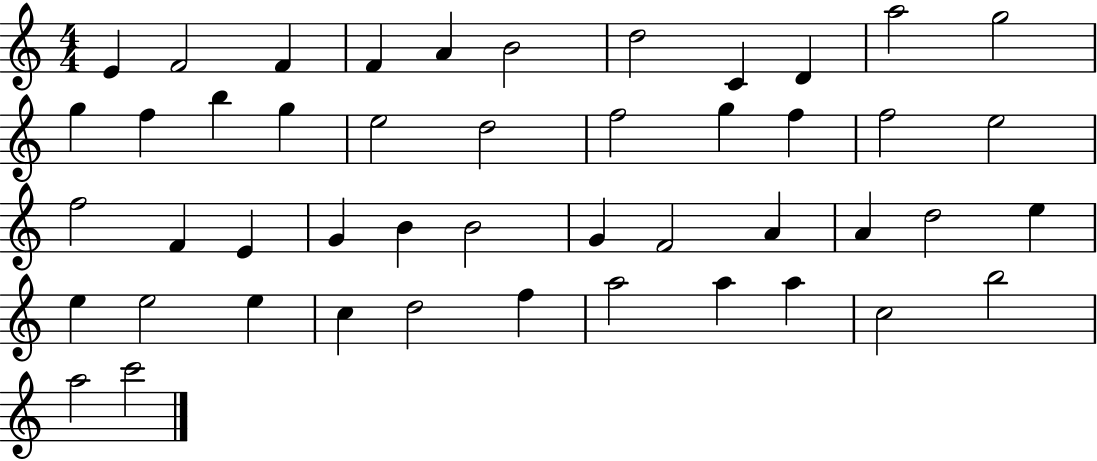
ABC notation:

X:1
T:
M:4/4
L:1/8
K:C
E2 F4 F2 | F2 A2 B4 | d4 C2 D2 | a4 g4 |
g2 f2 b2 g2 | e4 d4 | f4 g2 f2 | f4 e4 |
f4 F2 E2 | G2 B2 B4 | G2 F4 A2 | A2 d4 e2 |
e2 e4 e2 | c2 d4 f2 | a4 a2 a2 | c4 b4 |
a4 c'4 |]